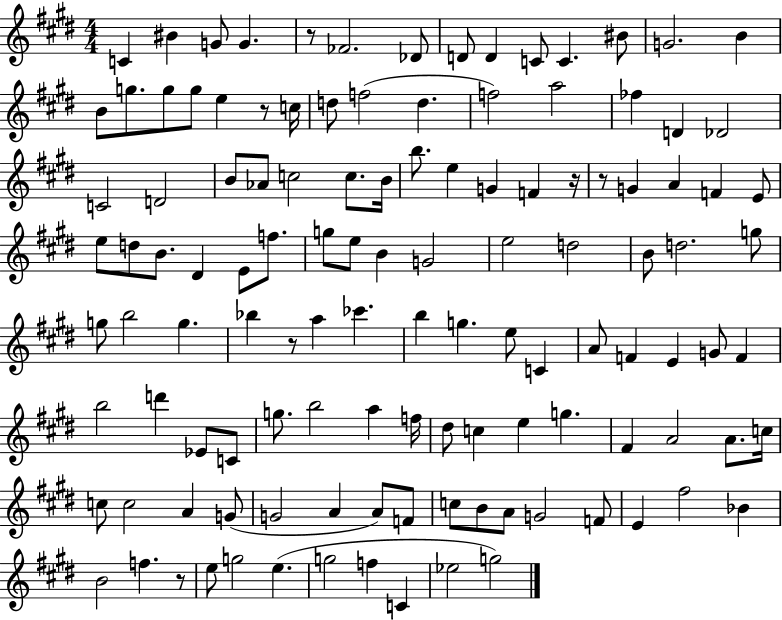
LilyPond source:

{
  \clef treble
  \numericTimeSignature
  \time 4/4
  \key e \major
  c'4 bis'4 g'8 g'4. | r8 fes'2. des'8 | d'8 d'4 c'8 c'4. bis'8 | g'2. b'4 | \break b'8 g''8. g''8 g''8 e''4 r8 c''16 | d''8 f''2( d''4. | f''2) a''2 | fes''4 d'4 des'2 | \break c'2 d'2 | b'8 aes'8 c''2 c''8. b'16 | b''8. e''4 g'4 f'4 r16 | r8 g'4 a'4 f'4 e'8 | \break e''8 d''8 b'8. dis'4 e'8 f''8. | g''8 e''8 b'4 g'2 | e''2 d''2 | b'8 d''2. g''8 | \break g''8 b''2 g''4. | bes''4 r8 a''4 ces'''4. | b''4 g''4. e''8 c'4 | a'8 f'4 e'4 g'8 f'4 | \break b''2 d'''4 ees'8 c'8 | g''8. b''2 a''4 f''16 | dis''8 c''4 e''4 g''4. | fis'4 a'2 a'8. c''16 | \break c''8 c''2 a'4 g'8( | g'2 a'4 a'8) f'8 | c''8 b'8 a'8 g'2 f'8 | e'4 fis''2 bes'4 | \break b'2 f''4. r8 | e''8 g''2 e''4.( | g''2 f''4 c'4 | ees''2 g''2) | \break \bar "|."
}